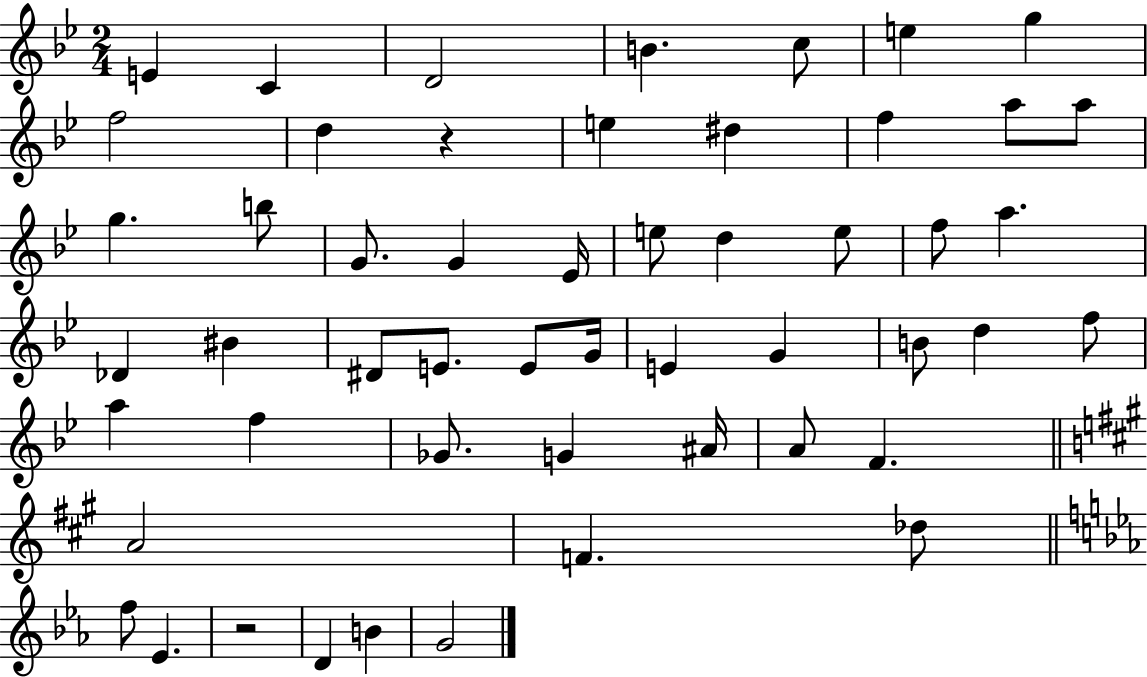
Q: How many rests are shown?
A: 2